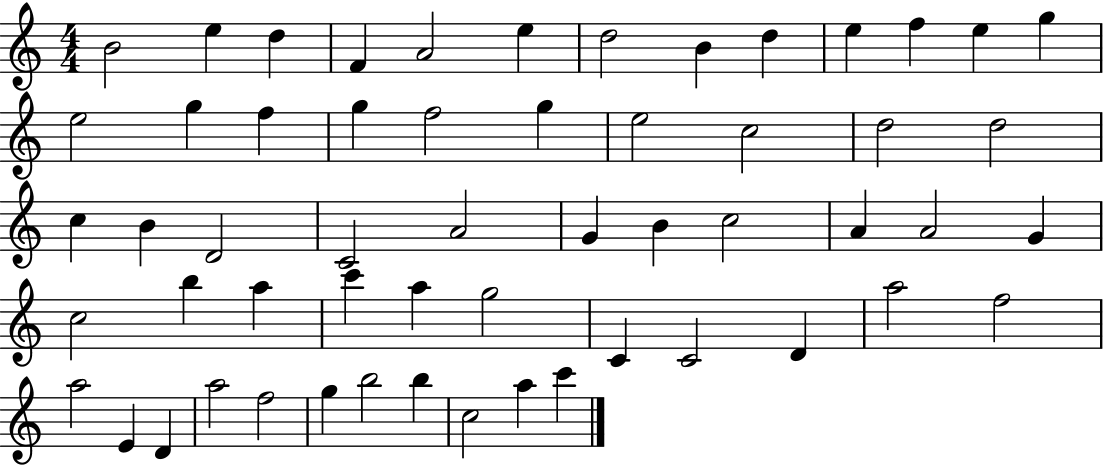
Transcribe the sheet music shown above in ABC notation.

X:1
T:
M:4/4
L:1/8
K:C
B4 e2 d2 | F2 A4 e2 | d4 B2 d2 | e2 f2 e2 g2 |
e4 g2 f2 | g2 f4 g2 | e4 c4 | d4 d4 |
c2 B2 D4 | C4 A4 | G2 B2 c4 | A2 A4 G2 |
c4 b2 a2 | c'2 a2 g4 | C2 C4 D2 | a4 f4 |
a4 E2 D2 | a4 f4 | g2 b4 b2 | c4 a2 c'2 |]